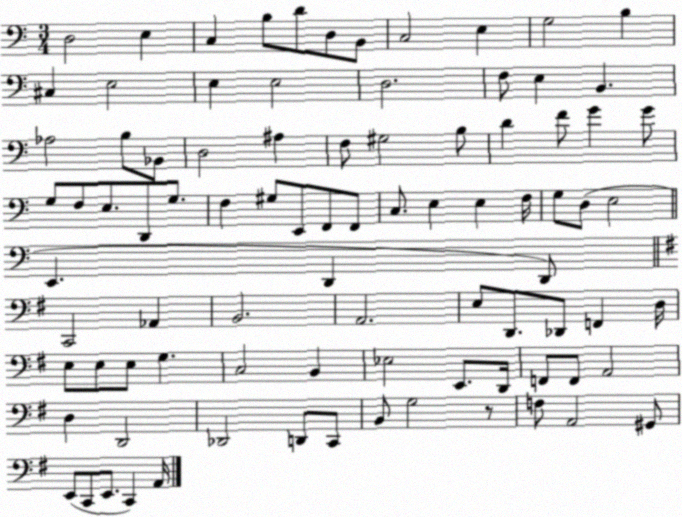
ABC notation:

X:1
T:
M:3/4
L:1/8
K:C clef=bass
D,4 E,2 | C,2 B, D D, B,, | C,4 E,2 | G,4 B,2 |
^C,2 E,4 | E,2 E,4 | D,6 | F, E,2 B,,3 |
_A,4 B, _B,, | D,4 ^A,2 | F, ^G,4 B, | D2 F G2 G |
G, F, E,3/2 D,, G,3/2 | F,2 ^G, E,, F,, F,, | C,3/2 E,2 E,2 F,/2 | G, (D, E,4 ||
K:Am clef=bass
E,,3 D,,2 D,,) ||
K:Em clef=bass
C,,4 _A,,2 | B,,6 | A,,6 | E, D,,3/2 _D,, =F,,2 =D,/2 |
E, E, E, G,3 | C,4 B,,2 | _E,4 =E,,3/2 D,,/2 | =F,, =F,, A,,4 |
D,2 D,,4 | _D,,4 =D,, C,, | B,, G,4 z | =F, A,,4 ^G,, |
(E,, C,, E,,3/2 C,,2) A,,/2 |]